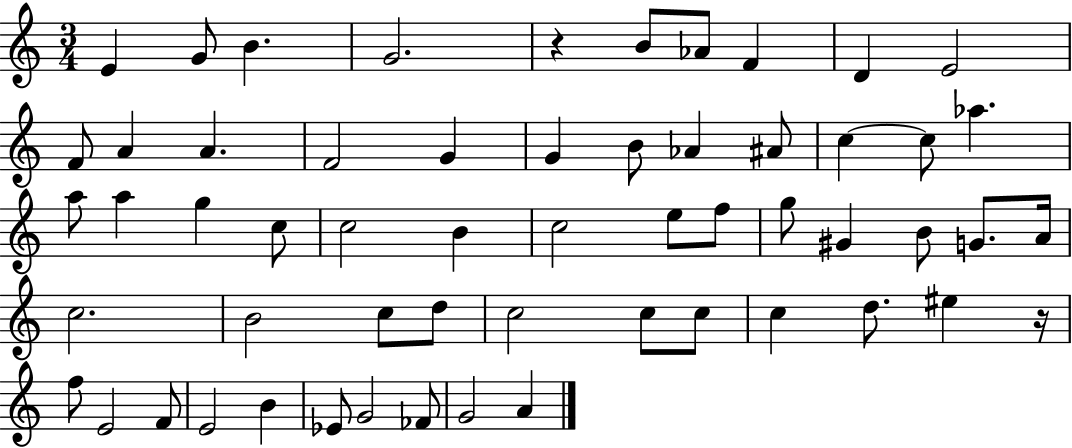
E4/q G4/e B4/q. G4/h. R/q B4/e Ab4/e F4/q D4/q E4/h F4/e A4/q A4/q. F4/h G4/q G4/q B4/e Ab4/q A#4/e C5/q C5/e Ab5/q. A5/e A5/q G5/q C5/e C5/h B4/q C5/h E5/e F5/e G5/e G#4/q B4/e G4/e. A4/s C5/h. B4/h C5/e D5/e C5/h C5/e C5/e C5/q D5/e. E#5/q R/s F5/e E4/h F4/e E4/h B4/q Eb4/e G4/h Fb4/e G4/h A4/q